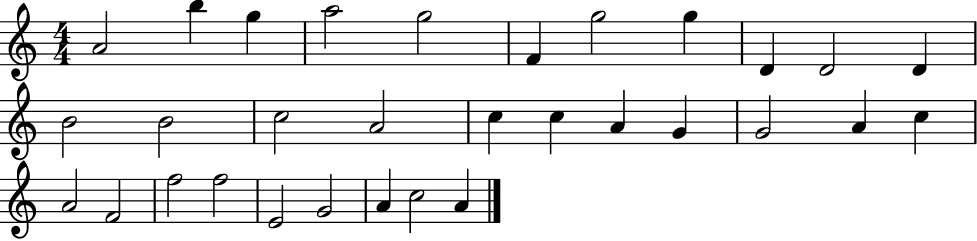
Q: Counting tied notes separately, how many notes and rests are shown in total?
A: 31